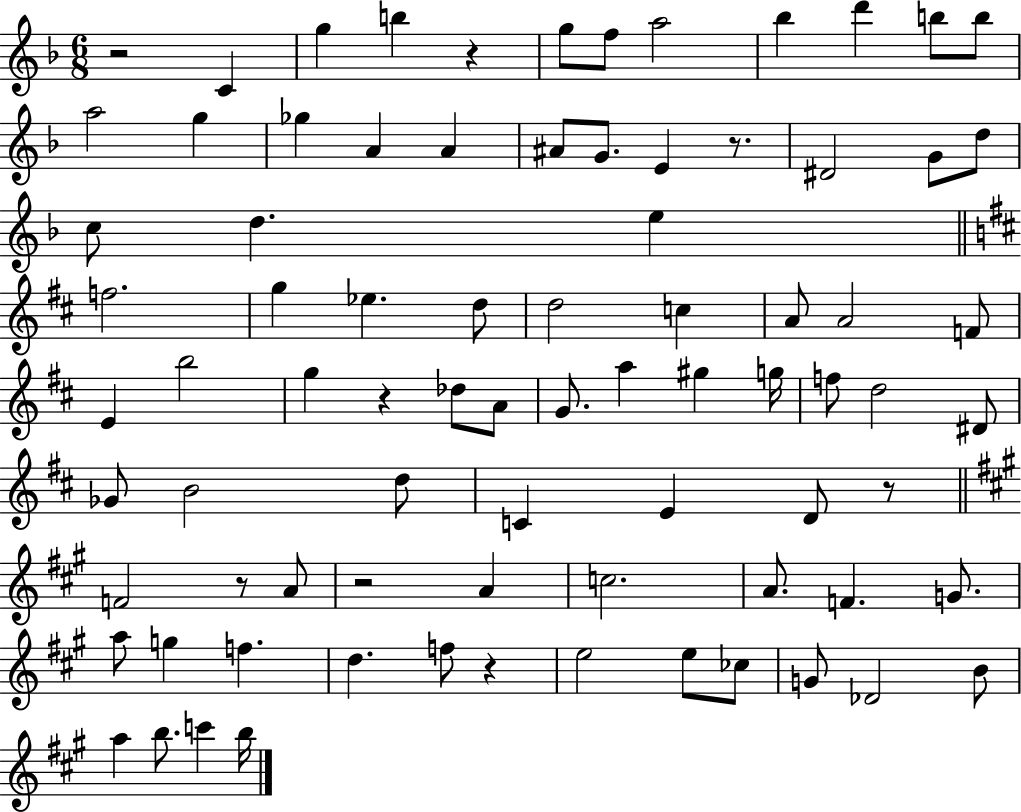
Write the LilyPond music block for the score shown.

{
  \clef treble
  \numericTimeSignature
  \time 6/8
  \key f \major
  r2 c'4 | g''4 b''4 r4 | g''8 f''8 a''2 | bes''4 d'''4 b''8 b''8 | \break a''2 g''4 | ges''4 a'4 a'4 | ais'8 g'8. e'4 r8. | dis'2 g'8 d''8 | \break c''8 d''4. e''4 | \bar "||" \break \key d \major f''2. | g''4 ees''4. d''8 | d''2 c''4 | a'8 a'2 f'8 | \break e'4 b''2 | g''4 r4 des''8 a'8 | g'8. a''4 gis''4 g''16 | f''8 d''2 dis'8 | \break ges'8 b'2 d''8 | c'4 e'4 d'8 r8 | \bar "||" \break \key a \major f'2 r8 a'8 | r2 a'4 | c''2. | a'8. f'4. g'8. | \break a''8 g''4 f''4. | d''4. f''8 r4 | e''2 e''8 ces''8 | g'8 des'2 b'8 | \break a''4 b''8. c'''4 b''16 | \bar "|."
}